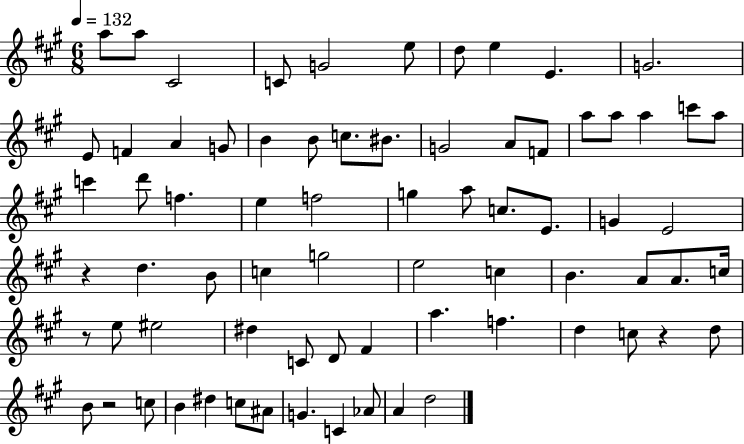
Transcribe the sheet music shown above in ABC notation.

X:1
T:
M:6/8
L:1/8
Q:1/4=132
K:A
a a C4 | =C =G4 e | d e2 E3 | =G6 |
E =F2 A2 =G | B2 B =c3/2 ^B3/2 | =G4 A =F | a a a2 =c' a |
=c'2 d' =f3 | e2 =f4 | =g2 a =c3/2 E3/2 | =G2 E4 |
z2 d3 B | =c2 =g4 | e4 =c2 | B3 A A3/2 =c/2 |
z e ^e4 | ^d2 =C =D F2 | a3 =f3 | d2 =c z2 d |
B z4 =c | B2 ^d2 =c ^A | =G3 =C2 _A | A2 d4 |]